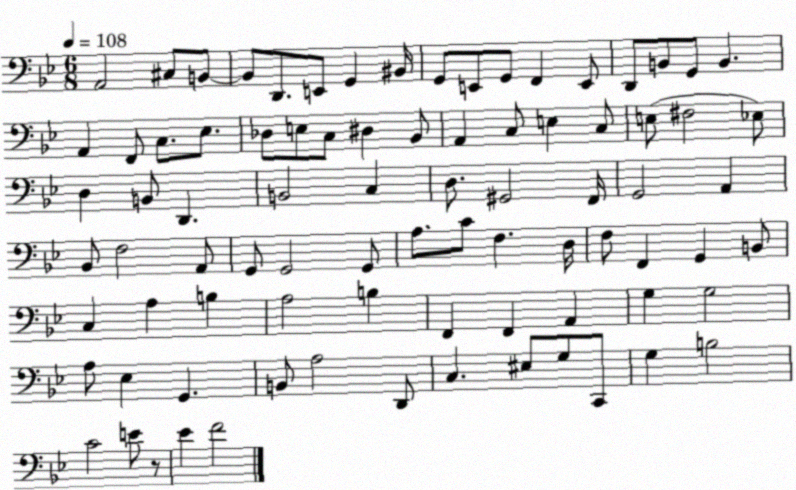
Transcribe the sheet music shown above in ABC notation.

X:1
T:
M:6/8
L:1/8
Q:1/4=108
K:Bb clef=bass
A,,4 ^C, =B,,- | =B,, D,,3/2 =E,, G,,2 ^B,,/2 | G,, =E,, G,, F,,2 =E,, | D,, =B,, G,, =B,,3 |
A,,2 F,, C,3/2 E,3/2 | _D, =E, C, ^D,2 B,, | A,,2 C, =E,2 C, | (=E, ^F,4 _E,) |
D,2 =B,, D,,3 | =B,,4 C,2 | D,3/2 ^G,,4 F,,/2 | G,,4 A,,2 |
B,, F,4 A,, | G,, G,,4 G,, | A,3/2 C F,3 D,/2 | F, F,,2 G,,2 =B,, |
C,2 A,2 =B,2 | A,4 =B,2 | F,,2 F,,2 A,,2 | G,2 G,4 |
A, E,2 G,,3 | =B,, A,4 D,, | C,3 ^E, G, C,, | G,2 =B,4 |
C4 =E z | E2 F4 |]